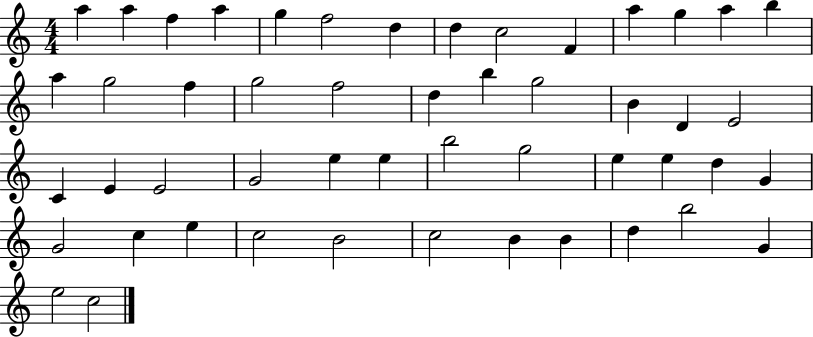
{
  \clef treble
  \numericTimeSignature
  \time 4/4
  \key c \major
  a''4 a''4 f''4 a''4 | g''4 f''2 d''4 | d''4 c''2 f'4 | a''4 g''4 a''4 b''4 | \break a''4 g''2 f''4 | g''2 f''2 | d''4 b''4 g''2 | b'4 d'4 e'2 | \break c'4 e'4 e'2 | g'2 e''4 e''4 | b''2 g''2 | e''4 e''4 d''4 g'4 | \break g'2 c''4 e''4 | c''2 b'2 | c''2 b'4 b'4 | d''4 b''2 g'4 | \break e''2 c''2 | \bar "|."
}